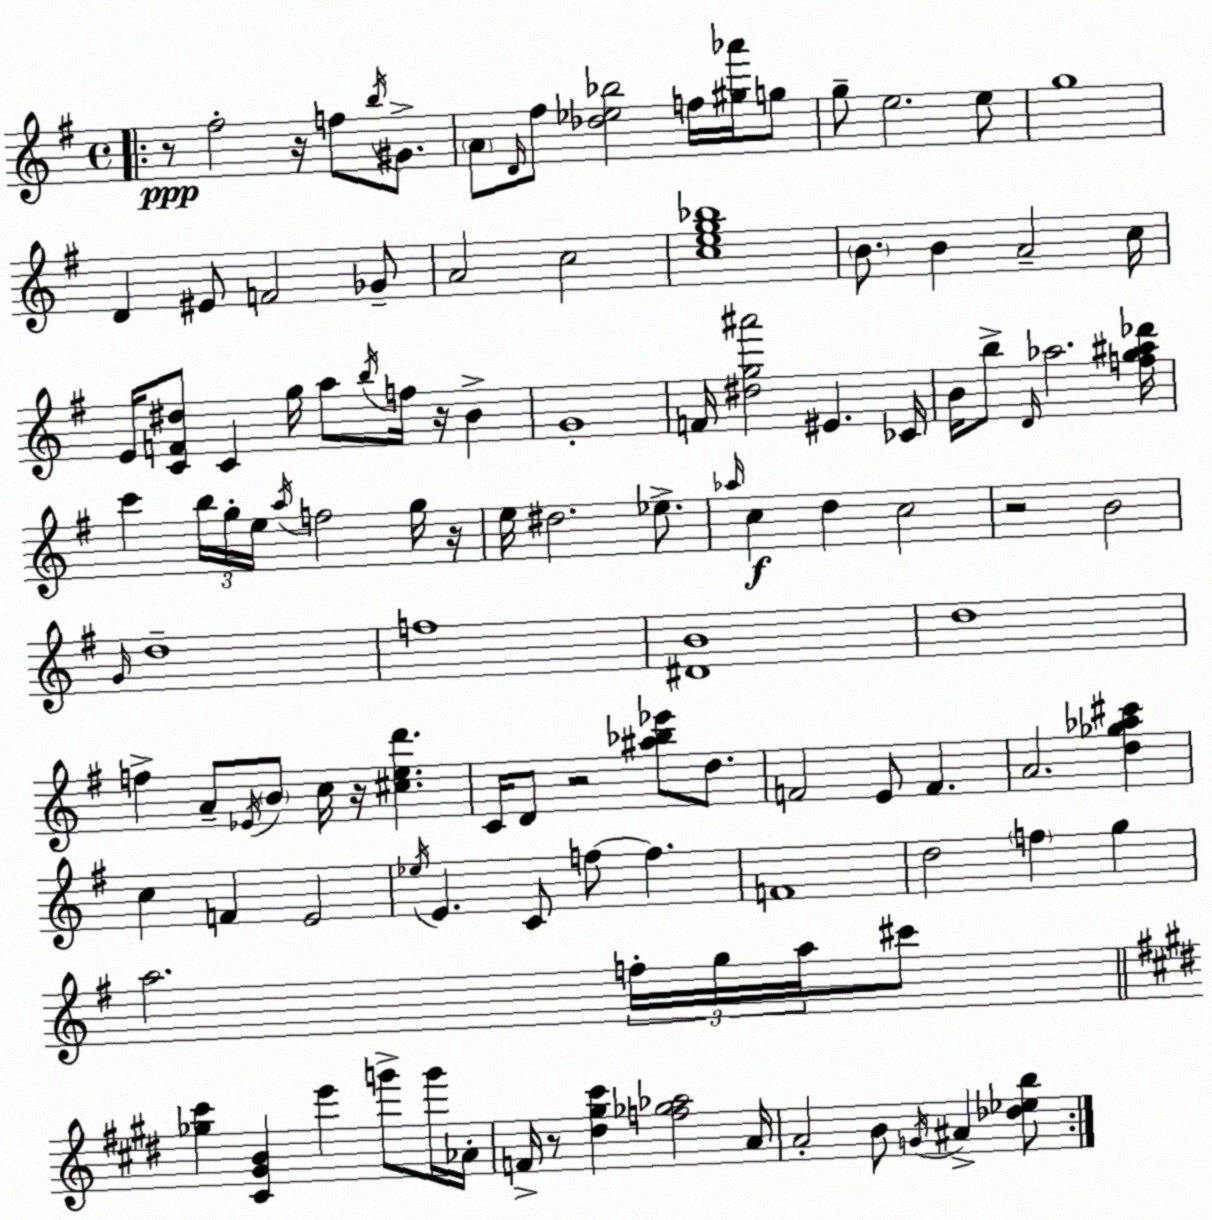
X:1
T:
M:C
L:1/8
K:G
|: !ppp!z .f4 z/2 =f {/b/2} !accent!^G3/2 | A {D/2} f [_d_e_b]4 =f/2 [^g_a']/2 =g | !tenuto!g e6 e | g8 |
D2 ^E =F4 !tenuto!_G | A4 c4 | [ceg_b]8 | B3/2 B2 !tenuto!A4 c/2 |
E/2 [C=F^d] C2 g/2 a {/b/2} =f/2 z/2 !accent!B2 | .G8 | =F/2 [^dg^a']4 ^E3 _C/2 | B/2 !accent!b {D/2} _a6 [=fg^a_d']/2 |
c'2 (3b/2 .g/2 e/2 {/a/2} =f4 g/2 z/2 | e/2 ^d6 !accent!_e3/2 | {_a/2} !f!c2 d2 c4 | z4 B4 |
{G/2} !tenuto!d8 | =f8 | [^DB]8 | d8 |
!accent!=f2 !tenuto!A {/_E/2} B c/2 z/2 [^c=ed']3 | C/2 D z4 [^a_b_e'] d3/2 | =F4 E =F3 | A6 [d_g_a^c']2 |
c2 =F2 E4 | {/_e/2} =E3 C =f- =f3 | =F8 | d4 =f2 g2 |
a6 (3.=f/2 g/2 a/2 ^c' ||
K:E
[_gc']2 [C^GB]2 e'2 !accent!=g' =g'/2 ._A/2 | !accent!=F/2 z [dgc']2 [=f_g_a]4 =A/2 | .A4 B {/=G/2} !accent!^A2 [_d_eb] :|